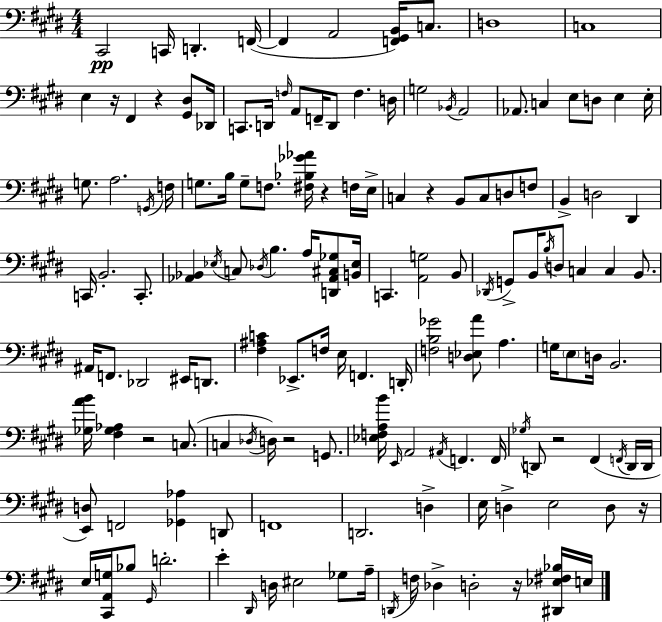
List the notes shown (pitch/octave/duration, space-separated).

C#2/h C2/s D2/q. F2/s F2/q A2/h [F2,G#2,B2]/s C3/e. D3/w C3/w E3/q R/s F#2/q R/q [G#2,D#3]/e Db2/s C2/e. D2/s {F3/s} A2/e F2/s D2/e F3/q. D3/s G3/h {Bb2/s} A2/h Ab2/e. C3/q E3/e D3/e E3/q E3/s G3/e. A3/h. {G2/s} F3/s G3/e. B3/s G3/e F3/e. [F#3,Bb3,Gb4,Ab4]/s R/q F3/s E3/s C3/q R/q B2/e C3/e D3/e F3/e B2/q D3/h D#2/q C2/s B2/h. C2/e. [Ab2,Bb2]/q {Eb3/s} C3/e {Db3/s} B3/q. A3/s [D2,Ab2,C#3,Gb3]/e [B2,Eb3]/s C2/q. [A2,G3]/h B2/e {Db2/s} G2/e B2/s {B3/s} D3/e C3/q C3/q B2/e. A#2/s F2/e. Db2/h E#2/s D2/e. [F#3,A#3,C4]/q Eb2/e. F3/s E3/s F2/q. D2/s [F3,B3,Gb4]/h [D3,Eb3,A4]/e A3/q. G3/s E3/e D3/s B2/h. [Gb3,A4,B4]/s [F#3,Gb3,Ab3]/q R/h C3/e. C3/q {Db3/s} D3/s R/h G2/e. [Eb3,F3,A3,B4]/s {E2/s} A2/h {A#2/s} F2/q. F2/s {Gb3/s} D2/e R/h F#2/q {F2/s} D2/s D2/s [E2,D3]/e F2/h [Gb2,Ab3]/q D2/e F2/w D2/h. D3/q E3/s D3/q E3/h D3/e R/s E3/s [C#2,A2,G3]/s Bb3/e {G#2/s} D4/h. E4/q {D#2/s} D3/s E#3/h Gb3/e A3/s {D2/s} F3/s Db3/q D3/h R/s [D#2,Eb3,F#3,Bb3]/s E3/s